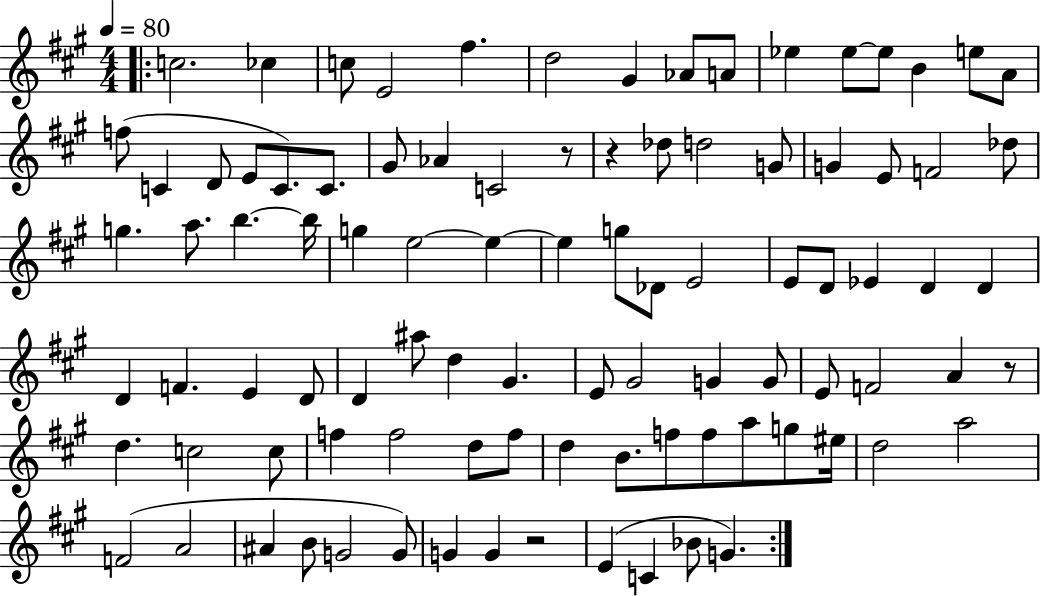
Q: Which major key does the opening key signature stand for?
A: A major